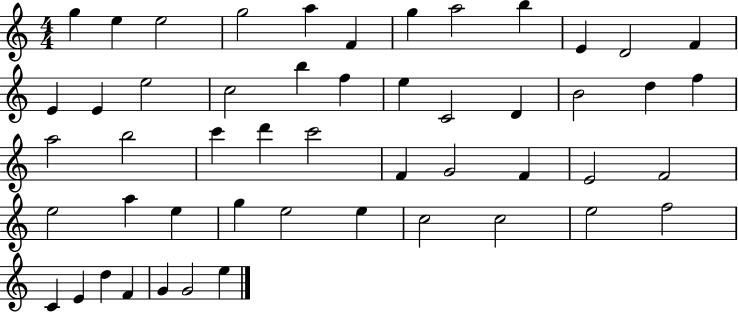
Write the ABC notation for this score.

X:1
T:
M:4/4
L:1/8
K:C
g2 e2 e4 | g4 a2 F2 | g2 a4 b2 | E2 D4 F2 |
E2 E2 e4 | c4 b2 f2 | e2 C4 D2 | B4 d2 f2 |
a4 b4 | c'2 d'2 c'4 | F2 G4 F2 | E4 F4 |
e4 a2 e2 | g2 e4 e2 | c4 c4 | e4 f4 |
C2 E2 d2 F2 | G2 G4 e2 |]